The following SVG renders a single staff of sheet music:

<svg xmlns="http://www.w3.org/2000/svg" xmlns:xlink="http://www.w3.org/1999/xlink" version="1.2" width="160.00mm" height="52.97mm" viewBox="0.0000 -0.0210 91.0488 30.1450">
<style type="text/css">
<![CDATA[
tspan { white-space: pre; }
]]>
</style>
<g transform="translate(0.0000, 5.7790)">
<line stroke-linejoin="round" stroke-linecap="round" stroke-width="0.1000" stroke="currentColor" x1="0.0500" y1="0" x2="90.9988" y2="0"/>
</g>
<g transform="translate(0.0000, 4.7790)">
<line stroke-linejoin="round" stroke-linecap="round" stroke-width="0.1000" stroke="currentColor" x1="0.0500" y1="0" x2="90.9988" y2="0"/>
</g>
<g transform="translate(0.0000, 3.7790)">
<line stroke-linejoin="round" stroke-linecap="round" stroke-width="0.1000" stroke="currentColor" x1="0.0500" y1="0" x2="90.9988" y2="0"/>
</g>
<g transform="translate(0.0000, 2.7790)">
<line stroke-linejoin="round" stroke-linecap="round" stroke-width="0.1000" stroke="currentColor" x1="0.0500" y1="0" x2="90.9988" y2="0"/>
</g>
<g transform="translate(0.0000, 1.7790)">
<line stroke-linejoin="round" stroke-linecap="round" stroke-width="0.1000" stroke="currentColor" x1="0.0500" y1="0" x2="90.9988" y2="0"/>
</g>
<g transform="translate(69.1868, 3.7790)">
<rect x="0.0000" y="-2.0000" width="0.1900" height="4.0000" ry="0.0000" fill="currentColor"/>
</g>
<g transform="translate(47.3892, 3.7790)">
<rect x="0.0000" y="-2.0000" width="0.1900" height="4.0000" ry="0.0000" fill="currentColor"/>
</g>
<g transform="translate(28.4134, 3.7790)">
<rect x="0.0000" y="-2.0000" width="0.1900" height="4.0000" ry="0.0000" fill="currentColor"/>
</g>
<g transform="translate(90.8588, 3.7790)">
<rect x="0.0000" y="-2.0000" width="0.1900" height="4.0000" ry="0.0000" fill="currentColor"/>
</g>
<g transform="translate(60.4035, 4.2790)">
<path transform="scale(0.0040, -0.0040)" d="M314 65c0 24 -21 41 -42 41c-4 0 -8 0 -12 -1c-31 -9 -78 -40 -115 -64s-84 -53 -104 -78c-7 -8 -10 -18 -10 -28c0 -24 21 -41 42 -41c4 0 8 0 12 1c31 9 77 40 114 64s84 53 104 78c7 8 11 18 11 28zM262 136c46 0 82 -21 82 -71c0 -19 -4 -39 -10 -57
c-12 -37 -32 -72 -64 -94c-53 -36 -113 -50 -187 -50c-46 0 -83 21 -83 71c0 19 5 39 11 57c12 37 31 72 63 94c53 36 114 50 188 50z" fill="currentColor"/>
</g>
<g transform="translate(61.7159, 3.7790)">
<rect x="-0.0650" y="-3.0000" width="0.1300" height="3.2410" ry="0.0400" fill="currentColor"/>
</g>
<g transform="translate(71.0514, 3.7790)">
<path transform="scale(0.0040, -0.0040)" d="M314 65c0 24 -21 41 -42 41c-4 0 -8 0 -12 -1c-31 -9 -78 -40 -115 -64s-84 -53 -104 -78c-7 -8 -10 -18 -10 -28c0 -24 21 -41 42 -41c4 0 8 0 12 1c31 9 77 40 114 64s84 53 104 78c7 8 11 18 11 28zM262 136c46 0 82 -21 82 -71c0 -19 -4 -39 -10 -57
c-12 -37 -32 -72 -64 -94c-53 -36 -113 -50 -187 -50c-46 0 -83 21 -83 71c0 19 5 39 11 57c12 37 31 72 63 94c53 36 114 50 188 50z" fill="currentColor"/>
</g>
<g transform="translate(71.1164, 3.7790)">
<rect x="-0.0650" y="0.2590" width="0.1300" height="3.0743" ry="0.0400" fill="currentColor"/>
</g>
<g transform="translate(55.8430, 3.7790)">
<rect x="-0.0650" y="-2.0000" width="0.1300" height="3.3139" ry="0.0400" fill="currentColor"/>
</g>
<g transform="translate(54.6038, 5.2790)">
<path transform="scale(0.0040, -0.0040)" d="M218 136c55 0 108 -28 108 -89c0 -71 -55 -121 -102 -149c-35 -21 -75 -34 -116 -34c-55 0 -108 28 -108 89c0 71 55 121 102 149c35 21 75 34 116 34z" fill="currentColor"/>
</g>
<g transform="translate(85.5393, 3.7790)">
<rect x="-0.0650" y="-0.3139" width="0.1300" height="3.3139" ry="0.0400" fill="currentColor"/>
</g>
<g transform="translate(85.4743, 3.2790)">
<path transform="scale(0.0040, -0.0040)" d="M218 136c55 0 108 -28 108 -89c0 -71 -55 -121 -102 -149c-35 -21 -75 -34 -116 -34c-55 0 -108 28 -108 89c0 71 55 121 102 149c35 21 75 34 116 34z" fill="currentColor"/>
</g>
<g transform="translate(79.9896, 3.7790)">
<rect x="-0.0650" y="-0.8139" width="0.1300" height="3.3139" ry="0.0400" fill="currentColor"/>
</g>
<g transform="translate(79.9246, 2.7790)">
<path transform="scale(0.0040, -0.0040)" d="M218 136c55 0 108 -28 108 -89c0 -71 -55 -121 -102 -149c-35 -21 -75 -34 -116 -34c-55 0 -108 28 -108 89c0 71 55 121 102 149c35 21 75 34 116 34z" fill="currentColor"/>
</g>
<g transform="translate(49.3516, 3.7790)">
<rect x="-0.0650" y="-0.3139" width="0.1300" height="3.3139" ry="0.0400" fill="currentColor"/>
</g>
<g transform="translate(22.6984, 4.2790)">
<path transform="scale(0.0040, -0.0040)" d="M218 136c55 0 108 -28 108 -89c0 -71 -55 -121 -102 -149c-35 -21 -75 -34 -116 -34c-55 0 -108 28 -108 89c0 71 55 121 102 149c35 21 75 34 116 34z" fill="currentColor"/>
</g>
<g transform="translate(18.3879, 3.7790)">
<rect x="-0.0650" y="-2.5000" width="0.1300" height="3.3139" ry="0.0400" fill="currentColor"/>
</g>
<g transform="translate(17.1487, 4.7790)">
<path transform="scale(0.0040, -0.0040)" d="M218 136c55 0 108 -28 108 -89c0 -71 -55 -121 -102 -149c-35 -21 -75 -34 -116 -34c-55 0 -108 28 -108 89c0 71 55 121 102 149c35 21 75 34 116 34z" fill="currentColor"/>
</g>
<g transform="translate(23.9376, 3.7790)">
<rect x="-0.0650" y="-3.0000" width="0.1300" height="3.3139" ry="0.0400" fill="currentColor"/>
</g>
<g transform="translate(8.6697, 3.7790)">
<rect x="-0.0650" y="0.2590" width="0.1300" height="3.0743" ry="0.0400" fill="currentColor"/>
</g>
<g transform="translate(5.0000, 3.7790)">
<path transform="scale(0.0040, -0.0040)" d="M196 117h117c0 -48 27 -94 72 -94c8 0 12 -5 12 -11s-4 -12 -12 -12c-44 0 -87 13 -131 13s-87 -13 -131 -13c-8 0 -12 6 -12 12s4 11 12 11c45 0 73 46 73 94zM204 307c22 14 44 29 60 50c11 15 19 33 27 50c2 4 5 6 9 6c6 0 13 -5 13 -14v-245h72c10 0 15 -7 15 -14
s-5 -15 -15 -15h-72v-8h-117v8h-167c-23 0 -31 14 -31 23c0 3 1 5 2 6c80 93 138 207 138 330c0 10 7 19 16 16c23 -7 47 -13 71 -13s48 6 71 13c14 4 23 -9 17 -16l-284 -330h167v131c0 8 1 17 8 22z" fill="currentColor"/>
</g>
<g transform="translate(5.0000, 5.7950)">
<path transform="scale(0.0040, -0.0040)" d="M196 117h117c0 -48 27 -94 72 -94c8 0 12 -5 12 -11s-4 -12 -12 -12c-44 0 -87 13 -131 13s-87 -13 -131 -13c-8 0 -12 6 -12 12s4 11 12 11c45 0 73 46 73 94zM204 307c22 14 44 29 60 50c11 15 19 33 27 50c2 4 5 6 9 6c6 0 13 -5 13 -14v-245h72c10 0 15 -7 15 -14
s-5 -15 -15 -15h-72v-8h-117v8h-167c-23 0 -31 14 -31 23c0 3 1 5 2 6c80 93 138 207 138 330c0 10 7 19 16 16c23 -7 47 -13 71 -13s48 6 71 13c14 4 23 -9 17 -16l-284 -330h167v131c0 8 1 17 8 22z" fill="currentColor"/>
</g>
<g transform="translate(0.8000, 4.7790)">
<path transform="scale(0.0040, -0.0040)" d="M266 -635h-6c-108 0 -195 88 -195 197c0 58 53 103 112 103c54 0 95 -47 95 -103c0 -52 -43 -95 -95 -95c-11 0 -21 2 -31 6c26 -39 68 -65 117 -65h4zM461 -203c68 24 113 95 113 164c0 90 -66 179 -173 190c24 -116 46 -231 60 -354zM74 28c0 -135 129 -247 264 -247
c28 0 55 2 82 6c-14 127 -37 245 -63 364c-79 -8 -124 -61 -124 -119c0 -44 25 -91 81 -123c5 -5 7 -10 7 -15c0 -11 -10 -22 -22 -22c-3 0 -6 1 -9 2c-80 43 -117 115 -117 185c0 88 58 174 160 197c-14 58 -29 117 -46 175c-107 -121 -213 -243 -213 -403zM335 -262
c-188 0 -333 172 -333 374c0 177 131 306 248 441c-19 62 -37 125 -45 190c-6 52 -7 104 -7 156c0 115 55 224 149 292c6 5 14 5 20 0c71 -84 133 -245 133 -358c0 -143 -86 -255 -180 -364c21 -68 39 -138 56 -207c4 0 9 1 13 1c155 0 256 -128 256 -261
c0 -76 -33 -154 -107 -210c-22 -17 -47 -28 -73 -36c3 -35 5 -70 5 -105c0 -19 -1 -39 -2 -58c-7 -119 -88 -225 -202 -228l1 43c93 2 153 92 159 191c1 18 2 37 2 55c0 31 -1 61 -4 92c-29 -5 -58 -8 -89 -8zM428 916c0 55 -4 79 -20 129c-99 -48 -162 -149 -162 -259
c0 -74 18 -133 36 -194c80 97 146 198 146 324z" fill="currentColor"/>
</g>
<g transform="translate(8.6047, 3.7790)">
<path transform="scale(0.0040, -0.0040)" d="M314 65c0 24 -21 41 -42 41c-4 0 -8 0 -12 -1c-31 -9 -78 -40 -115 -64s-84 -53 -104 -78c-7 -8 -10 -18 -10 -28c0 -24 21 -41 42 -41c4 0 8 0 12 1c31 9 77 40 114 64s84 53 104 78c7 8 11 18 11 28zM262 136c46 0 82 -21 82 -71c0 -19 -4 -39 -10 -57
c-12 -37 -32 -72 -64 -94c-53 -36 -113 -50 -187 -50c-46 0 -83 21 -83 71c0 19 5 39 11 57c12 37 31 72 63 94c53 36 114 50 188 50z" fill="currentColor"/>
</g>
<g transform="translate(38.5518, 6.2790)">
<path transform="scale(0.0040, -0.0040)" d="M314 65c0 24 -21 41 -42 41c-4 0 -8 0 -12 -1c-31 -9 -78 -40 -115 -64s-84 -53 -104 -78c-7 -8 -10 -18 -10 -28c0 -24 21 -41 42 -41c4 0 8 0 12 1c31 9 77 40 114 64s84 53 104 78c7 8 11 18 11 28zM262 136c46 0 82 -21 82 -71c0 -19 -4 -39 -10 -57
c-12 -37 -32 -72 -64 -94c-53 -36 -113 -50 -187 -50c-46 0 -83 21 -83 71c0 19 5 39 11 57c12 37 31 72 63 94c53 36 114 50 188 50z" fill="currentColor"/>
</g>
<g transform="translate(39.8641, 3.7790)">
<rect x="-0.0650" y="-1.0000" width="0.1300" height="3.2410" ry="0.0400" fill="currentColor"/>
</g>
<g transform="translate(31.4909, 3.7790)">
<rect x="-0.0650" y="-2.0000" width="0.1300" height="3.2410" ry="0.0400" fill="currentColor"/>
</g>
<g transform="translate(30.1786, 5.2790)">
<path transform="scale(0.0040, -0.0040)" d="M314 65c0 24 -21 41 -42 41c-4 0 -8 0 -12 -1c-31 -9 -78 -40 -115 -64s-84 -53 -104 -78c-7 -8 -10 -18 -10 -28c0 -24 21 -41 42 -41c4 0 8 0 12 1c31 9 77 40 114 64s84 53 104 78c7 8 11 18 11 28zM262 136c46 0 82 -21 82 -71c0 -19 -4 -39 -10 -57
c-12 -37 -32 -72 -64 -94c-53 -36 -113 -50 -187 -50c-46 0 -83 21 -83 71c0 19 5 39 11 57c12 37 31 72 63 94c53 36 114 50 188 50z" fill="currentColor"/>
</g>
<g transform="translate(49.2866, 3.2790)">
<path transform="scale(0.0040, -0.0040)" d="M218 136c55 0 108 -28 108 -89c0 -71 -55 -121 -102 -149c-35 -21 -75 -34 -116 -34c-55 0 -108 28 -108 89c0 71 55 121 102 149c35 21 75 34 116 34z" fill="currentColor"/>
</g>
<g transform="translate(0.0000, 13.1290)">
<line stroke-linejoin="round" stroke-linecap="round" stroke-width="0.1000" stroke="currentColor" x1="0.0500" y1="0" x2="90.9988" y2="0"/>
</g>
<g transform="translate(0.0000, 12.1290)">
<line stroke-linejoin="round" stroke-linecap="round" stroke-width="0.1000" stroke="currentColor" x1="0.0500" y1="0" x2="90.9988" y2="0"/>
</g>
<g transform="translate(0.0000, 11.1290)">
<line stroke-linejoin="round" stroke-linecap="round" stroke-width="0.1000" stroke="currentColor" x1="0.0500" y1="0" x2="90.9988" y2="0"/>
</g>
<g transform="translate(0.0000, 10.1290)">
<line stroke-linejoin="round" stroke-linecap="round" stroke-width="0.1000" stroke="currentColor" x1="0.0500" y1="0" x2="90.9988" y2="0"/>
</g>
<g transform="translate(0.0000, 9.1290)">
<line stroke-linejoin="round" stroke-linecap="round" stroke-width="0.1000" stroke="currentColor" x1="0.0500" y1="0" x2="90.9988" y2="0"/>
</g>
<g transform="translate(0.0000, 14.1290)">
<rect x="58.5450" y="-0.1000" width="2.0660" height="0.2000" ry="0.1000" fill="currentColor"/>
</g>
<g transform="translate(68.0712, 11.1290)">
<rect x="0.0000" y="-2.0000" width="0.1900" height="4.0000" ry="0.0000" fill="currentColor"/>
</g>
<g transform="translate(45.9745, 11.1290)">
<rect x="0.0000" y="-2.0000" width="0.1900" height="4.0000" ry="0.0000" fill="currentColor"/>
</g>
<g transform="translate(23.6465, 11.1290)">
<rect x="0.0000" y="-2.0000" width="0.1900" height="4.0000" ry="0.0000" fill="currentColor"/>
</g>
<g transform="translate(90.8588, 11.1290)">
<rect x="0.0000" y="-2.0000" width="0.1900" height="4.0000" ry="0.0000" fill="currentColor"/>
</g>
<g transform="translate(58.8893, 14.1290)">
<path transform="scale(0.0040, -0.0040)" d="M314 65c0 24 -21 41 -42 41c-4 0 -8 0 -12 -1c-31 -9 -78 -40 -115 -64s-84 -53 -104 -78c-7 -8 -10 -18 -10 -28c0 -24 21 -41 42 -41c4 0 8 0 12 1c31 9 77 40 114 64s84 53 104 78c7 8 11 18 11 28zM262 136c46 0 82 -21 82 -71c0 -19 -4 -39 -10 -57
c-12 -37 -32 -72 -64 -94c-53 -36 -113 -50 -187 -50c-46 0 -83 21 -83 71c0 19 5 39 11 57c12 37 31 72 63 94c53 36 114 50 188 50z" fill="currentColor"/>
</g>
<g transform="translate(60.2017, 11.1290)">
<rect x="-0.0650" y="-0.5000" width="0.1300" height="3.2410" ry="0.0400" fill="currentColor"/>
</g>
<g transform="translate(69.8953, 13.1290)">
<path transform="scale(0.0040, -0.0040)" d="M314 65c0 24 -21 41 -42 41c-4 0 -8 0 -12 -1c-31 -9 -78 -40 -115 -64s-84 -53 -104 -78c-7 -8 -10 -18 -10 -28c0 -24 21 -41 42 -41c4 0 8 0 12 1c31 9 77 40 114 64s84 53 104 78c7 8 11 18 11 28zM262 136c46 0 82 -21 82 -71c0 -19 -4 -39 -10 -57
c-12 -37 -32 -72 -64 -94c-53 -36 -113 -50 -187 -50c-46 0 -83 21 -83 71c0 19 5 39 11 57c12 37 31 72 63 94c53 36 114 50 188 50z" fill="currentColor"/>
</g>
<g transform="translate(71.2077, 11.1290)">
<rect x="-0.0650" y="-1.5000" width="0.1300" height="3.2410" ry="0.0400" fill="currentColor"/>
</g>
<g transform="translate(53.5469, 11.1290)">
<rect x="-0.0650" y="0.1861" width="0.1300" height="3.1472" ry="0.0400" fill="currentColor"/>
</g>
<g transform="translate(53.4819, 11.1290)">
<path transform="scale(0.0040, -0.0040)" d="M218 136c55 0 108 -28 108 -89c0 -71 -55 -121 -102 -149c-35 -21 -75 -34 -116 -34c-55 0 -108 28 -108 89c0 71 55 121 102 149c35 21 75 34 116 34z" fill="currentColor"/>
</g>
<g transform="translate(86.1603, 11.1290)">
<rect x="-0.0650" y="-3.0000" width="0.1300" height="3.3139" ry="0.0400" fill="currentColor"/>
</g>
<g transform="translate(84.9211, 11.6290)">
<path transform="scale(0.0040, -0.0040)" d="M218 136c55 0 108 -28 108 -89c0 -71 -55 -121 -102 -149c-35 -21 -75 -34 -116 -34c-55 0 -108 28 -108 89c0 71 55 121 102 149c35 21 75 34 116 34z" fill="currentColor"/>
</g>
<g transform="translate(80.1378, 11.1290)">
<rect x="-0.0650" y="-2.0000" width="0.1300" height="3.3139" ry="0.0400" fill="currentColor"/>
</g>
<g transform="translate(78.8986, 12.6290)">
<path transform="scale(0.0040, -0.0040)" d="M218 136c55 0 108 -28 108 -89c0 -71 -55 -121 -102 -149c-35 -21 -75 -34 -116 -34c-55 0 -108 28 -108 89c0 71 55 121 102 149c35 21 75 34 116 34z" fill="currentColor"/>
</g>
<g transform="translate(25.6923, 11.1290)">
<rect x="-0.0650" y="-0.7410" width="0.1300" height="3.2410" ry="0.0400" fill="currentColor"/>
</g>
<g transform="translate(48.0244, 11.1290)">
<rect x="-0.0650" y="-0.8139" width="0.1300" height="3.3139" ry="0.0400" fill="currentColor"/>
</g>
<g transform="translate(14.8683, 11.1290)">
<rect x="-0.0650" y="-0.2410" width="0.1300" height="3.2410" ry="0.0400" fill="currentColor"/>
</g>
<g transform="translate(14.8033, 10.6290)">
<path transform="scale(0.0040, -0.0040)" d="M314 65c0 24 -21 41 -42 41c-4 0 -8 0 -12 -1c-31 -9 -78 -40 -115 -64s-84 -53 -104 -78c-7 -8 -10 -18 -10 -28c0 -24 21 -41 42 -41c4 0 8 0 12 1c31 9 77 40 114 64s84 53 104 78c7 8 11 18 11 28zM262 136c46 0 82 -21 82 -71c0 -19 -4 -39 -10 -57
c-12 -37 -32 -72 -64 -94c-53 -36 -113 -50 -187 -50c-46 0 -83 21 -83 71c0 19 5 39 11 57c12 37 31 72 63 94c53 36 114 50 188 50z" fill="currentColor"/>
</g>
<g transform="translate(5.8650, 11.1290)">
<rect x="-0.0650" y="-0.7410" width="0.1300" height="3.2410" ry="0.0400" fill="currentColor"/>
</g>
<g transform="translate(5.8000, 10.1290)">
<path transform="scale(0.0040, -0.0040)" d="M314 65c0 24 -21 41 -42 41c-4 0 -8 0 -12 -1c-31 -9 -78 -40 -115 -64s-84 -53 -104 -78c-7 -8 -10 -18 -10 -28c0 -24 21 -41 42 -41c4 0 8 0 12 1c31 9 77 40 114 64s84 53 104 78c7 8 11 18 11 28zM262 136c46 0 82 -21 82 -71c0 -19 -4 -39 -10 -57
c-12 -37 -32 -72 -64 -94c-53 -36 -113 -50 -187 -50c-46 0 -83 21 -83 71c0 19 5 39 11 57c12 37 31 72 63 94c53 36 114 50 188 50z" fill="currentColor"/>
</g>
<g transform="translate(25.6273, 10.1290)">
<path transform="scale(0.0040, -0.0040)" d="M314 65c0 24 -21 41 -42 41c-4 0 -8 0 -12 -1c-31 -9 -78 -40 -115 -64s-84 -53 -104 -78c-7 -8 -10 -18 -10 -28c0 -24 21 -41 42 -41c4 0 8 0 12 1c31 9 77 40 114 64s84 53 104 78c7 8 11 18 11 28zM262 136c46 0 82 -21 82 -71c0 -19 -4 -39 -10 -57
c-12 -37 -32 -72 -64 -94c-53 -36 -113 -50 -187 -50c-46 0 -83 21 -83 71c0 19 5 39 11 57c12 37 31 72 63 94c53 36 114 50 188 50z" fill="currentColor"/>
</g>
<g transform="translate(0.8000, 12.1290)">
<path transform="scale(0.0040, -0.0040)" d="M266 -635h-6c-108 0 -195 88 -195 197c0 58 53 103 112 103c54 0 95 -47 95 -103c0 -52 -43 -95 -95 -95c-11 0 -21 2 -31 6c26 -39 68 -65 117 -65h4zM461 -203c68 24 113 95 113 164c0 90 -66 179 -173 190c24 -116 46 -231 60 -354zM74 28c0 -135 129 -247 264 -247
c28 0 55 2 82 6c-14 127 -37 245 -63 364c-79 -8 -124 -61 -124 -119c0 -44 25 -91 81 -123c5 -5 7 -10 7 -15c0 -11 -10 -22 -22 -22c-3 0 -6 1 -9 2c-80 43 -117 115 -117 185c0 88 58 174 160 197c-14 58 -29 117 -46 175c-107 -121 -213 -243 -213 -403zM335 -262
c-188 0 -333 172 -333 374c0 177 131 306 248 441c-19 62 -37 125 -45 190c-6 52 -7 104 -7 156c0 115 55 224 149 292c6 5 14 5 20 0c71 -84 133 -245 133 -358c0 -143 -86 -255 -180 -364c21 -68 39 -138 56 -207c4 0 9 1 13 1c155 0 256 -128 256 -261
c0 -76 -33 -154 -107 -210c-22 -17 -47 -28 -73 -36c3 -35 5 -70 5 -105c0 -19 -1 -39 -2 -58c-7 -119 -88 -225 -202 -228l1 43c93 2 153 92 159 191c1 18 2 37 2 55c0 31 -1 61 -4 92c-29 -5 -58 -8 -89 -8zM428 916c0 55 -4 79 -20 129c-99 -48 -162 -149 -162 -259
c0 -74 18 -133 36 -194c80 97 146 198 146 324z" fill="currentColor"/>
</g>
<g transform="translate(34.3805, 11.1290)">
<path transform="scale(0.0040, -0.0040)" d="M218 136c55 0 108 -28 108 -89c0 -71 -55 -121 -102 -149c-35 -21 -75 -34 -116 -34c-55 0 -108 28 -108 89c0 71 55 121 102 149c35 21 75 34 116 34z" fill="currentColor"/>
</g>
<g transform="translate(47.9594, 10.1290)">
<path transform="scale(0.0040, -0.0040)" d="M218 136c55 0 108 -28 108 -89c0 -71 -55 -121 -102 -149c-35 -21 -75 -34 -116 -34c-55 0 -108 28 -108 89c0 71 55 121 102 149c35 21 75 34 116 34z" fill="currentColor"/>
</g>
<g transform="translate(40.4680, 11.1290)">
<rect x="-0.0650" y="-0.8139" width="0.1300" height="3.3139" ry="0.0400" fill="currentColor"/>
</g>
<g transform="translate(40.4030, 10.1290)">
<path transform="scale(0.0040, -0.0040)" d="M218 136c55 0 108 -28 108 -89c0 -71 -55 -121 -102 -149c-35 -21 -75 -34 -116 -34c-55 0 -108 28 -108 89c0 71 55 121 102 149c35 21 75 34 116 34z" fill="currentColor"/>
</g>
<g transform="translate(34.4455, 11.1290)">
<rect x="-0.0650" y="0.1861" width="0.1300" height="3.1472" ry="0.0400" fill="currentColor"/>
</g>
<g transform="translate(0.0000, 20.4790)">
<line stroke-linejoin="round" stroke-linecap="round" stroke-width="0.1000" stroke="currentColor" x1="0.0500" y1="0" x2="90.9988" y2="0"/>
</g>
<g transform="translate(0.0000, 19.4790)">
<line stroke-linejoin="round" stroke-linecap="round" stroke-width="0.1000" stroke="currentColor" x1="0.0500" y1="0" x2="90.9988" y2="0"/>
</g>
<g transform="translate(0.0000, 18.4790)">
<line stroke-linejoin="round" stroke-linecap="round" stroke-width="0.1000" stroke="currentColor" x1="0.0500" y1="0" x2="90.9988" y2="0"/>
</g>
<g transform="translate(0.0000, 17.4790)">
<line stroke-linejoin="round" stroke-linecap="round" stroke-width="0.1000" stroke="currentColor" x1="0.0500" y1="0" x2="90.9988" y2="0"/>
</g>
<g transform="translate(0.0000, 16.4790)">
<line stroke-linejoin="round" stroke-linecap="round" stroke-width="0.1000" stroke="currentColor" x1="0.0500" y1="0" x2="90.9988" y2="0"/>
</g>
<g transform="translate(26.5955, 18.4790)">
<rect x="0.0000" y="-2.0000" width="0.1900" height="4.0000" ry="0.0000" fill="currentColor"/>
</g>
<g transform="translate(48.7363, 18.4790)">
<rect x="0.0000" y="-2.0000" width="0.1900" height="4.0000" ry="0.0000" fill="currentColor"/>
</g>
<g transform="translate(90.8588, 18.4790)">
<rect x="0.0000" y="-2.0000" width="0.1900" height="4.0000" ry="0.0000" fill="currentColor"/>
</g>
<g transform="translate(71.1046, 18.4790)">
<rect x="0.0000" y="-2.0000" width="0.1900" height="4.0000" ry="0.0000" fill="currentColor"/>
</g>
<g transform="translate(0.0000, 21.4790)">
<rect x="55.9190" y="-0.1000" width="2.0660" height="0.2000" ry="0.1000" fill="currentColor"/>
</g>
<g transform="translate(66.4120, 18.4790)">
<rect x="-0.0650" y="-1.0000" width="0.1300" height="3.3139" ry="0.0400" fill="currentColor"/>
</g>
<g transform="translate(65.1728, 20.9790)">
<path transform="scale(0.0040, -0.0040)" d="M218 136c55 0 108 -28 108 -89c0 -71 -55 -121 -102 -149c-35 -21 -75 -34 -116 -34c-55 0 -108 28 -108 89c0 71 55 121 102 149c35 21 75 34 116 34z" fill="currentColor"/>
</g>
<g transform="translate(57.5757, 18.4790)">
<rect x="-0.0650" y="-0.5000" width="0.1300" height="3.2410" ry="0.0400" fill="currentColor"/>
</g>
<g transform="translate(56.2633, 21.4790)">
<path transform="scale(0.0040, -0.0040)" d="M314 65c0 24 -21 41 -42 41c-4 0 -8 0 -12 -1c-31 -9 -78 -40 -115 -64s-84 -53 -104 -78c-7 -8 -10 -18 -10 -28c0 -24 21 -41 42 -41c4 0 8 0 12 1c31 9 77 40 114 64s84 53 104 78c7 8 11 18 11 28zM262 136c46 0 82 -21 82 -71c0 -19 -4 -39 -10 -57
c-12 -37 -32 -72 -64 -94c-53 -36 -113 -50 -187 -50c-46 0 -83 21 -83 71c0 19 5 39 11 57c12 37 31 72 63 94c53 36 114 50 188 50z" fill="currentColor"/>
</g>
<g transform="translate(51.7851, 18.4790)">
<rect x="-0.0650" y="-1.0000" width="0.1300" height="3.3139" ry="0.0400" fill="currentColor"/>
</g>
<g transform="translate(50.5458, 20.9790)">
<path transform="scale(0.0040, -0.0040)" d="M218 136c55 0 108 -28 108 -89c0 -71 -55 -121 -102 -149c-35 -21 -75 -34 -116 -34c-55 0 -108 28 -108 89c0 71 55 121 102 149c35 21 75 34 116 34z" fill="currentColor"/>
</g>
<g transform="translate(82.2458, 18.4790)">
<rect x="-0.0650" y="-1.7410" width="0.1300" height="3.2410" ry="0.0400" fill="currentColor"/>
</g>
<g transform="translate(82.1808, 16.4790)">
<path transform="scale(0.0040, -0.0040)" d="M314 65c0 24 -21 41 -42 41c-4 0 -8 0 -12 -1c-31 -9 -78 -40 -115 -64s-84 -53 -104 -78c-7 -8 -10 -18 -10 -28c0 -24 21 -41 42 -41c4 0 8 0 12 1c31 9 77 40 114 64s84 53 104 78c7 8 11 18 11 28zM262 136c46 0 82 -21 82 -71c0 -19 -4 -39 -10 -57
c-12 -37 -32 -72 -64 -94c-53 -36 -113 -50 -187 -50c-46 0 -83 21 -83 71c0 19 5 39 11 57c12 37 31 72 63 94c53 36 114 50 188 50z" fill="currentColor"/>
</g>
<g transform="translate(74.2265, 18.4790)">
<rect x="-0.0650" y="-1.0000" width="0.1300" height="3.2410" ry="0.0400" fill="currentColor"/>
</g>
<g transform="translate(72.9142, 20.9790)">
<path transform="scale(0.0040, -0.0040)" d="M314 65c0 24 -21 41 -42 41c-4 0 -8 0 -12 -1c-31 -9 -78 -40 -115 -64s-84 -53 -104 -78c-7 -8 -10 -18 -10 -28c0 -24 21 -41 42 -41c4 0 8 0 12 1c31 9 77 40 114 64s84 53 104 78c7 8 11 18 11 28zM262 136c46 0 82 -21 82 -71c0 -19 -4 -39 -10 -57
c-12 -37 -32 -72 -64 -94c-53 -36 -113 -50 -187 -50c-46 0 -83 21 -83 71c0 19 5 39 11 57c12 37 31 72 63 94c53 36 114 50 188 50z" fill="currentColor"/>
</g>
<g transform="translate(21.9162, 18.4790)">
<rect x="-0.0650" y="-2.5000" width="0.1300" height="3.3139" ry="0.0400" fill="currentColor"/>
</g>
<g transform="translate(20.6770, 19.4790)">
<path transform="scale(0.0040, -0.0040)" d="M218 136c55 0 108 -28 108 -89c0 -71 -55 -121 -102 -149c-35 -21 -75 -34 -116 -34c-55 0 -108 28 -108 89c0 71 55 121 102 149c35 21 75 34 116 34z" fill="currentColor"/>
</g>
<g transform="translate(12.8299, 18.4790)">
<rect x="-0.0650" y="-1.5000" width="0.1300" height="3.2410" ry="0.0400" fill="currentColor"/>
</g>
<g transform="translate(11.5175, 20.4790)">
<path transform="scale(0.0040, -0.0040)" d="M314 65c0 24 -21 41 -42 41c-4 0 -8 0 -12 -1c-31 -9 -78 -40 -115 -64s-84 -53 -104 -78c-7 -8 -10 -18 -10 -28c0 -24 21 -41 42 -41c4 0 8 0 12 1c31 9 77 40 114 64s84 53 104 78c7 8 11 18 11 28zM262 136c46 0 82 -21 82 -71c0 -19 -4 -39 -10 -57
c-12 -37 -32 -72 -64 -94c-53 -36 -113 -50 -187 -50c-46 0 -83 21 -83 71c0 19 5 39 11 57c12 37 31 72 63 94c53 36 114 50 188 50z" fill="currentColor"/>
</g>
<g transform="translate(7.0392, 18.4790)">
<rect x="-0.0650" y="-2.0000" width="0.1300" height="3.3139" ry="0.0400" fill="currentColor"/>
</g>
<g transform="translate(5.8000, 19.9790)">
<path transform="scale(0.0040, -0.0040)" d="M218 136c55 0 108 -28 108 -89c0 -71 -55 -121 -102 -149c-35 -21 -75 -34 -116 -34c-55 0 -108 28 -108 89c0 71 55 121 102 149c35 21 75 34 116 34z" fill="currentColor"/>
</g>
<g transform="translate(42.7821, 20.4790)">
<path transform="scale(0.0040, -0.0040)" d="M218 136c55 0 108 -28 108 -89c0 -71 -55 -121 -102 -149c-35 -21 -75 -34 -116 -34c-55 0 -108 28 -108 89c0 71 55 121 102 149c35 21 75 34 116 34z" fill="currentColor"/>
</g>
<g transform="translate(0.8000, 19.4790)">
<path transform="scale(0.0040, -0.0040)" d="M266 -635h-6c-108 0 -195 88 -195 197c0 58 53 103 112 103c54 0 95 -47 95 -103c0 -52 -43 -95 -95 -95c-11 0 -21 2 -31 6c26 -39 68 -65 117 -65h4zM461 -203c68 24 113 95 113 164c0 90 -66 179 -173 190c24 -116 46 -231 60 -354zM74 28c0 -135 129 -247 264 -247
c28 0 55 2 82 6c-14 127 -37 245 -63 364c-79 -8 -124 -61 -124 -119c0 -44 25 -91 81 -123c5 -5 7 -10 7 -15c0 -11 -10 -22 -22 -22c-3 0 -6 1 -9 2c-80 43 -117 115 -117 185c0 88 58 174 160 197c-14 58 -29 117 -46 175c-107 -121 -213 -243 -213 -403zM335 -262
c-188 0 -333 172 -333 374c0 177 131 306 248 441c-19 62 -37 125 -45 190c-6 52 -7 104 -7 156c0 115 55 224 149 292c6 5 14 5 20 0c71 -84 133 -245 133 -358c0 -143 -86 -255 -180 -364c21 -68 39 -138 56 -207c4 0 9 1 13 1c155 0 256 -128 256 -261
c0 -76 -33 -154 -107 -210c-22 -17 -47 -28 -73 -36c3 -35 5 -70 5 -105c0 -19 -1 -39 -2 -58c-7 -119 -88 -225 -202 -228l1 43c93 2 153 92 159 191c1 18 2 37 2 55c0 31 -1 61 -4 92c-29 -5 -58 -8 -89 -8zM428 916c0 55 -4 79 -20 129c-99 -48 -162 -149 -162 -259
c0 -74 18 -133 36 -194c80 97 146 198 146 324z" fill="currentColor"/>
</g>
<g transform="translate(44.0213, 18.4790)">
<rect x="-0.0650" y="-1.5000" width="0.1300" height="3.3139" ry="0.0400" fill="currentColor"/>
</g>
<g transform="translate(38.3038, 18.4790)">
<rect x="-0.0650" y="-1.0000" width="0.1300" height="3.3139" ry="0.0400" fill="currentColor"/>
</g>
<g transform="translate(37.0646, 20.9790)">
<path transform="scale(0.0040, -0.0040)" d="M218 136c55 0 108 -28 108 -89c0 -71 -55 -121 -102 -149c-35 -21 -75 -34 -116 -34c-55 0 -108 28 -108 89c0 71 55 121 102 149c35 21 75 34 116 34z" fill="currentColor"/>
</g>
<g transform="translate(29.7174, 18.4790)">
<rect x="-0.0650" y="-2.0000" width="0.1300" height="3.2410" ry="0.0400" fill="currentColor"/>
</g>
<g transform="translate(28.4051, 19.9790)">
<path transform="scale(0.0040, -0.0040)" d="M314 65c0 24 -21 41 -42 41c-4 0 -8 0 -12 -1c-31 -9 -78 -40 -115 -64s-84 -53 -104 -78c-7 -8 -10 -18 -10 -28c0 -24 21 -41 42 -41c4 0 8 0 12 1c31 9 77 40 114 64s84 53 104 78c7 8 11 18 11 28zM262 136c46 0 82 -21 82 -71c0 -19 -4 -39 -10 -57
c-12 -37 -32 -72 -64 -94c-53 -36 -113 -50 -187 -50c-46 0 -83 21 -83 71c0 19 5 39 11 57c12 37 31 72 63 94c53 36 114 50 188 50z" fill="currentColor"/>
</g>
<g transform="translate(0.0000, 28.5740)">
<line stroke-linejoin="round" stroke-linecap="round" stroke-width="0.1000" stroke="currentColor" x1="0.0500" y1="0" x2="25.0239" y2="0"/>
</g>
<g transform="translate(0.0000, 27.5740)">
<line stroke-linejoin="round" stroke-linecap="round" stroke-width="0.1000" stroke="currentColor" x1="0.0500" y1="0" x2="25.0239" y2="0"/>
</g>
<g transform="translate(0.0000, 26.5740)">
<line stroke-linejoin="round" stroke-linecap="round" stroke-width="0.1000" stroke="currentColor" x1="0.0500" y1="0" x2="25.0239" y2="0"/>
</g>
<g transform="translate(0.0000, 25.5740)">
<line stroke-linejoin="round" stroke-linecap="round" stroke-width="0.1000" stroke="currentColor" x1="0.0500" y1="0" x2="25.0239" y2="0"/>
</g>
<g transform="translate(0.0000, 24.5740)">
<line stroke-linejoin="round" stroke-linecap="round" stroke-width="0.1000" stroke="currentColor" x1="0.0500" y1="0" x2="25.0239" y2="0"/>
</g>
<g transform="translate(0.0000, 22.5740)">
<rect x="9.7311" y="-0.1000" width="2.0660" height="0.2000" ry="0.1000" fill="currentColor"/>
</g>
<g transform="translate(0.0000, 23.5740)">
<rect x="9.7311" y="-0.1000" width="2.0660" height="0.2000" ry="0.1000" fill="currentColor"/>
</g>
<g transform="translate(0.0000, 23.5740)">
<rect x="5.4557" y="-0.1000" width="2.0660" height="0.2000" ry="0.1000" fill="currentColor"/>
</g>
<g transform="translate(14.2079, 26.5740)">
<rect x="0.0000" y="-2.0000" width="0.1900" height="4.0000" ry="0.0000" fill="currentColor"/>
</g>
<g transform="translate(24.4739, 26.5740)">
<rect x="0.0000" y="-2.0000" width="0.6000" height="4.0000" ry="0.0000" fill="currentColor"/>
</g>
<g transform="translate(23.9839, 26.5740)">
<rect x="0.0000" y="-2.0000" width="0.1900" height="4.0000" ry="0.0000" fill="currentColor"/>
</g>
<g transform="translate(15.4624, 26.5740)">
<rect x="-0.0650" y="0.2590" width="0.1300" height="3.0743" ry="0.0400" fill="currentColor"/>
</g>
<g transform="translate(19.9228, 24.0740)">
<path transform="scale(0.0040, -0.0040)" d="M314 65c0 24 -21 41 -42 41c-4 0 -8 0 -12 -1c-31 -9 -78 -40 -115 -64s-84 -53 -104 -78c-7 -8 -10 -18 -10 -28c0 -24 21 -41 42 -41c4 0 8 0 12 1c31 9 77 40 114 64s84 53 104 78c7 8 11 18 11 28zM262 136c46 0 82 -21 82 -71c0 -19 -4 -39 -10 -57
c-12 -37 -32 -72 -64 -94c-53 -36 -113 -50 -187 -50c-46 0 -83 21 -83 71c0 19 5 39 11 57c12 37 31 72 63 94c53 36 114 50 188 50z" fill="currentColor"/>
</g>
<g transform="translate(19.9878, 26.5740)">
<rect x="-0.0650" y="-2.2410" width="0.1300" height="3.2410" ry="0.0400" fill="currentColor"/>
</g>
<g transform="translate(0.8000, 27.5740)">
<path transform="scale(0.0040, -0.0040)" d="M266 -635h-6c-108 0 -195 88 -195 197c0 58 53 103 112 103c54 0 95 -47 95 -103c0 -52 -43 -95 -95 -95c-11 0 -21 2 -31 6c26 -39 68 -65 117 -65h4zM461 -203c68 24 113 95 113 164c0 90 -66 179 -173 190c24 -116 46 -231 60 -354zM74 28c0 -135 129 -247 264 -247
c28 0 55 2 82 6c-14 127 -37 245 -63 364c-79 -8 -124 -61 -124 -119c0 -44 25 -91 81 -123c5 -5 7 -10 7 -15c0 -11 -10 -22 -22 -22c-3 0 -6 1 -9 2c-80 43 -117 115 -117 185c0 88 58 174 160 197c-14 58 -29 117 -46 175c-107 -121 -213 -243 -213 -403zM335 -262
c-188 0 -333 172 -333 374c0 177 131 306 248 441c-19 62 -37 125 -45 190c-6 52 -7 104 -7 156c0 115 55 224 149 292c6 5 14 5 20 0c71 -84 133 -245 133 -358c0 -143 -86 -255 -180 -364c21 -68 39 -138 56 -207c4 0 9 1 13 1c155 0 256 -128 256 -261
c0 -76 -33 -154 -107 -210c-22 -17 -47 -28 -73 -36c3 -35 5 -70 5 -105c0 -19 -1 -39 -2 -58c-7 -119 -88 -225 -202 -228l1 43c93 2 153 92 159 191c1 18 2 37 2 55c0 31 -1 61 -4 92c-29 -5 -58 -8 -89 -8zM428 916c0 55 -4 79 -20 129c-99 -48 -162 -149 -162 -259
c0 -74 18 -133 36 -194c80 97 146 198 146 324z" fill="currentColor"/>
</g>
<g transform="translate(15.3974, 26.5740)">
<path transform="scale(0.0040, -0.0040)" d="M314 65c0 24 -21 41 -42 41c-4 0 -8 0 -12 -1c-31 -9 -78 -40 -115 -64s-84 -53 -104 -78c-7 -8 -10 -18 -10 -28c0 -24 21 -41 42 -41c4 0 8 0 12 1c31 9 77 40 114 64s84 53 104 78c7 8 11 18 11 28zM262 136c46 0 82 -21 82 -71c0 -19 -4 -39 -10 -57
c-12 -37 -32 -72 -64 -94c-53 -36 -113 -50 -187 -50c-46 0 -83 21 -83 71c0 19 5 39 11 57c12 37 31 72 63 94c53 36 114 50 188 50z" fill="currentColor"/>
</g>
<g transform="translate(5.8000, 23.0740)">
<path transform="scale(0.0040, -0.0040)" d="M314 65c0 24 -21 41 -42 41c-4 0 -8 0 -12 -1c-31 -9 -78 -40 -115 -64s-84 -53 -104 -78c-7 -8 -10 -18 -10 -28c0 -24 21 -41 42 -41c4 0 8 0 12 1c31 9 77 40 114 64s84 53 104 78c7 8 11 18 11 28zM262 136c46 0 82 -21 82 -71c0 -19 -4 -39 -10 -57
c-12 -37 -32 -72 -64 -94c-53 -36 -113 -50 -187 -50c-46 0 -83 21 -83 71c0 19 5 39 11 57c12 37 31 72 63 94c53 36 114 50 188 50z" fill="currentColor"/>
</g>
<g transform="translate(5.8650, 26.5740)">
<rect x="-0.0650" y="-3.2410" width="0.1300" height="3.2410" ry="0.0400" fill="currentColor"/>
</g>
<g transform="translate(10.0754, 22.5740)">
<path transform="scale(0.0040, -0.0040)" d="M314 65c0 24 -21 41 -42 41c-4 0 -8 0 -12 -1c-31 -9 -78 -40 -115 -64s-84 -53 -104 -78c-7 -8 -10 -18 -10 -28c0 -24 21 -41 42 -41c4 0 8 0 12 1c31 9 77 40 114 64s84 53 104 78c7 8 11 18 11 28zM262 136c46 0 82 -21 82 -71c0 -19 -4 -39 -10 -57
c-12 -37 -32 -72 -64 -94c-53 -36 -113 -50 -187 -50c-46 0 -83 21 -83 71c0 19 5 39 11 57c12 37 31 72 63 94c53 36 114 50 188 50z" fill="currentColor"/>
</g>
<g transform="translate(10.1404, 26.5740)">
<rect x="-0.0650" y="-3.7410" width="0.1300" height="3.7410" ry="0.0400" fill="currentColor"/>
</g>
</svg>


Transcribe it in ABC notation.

X:1
T:
M:4/4
L:1/8
K:C
B4 G2 A2 | F4 D4 | c2 F2 A4 | B4 d2 c2 |
d4 c4 | d4 B2 d2 | d2 B2 C4 | E4 F2 A2 |
F2 E4 G2 | F4 D2 E2 | D2 C4 D2 | D4 f4 |
b4 c'4 | B4 g4 |]